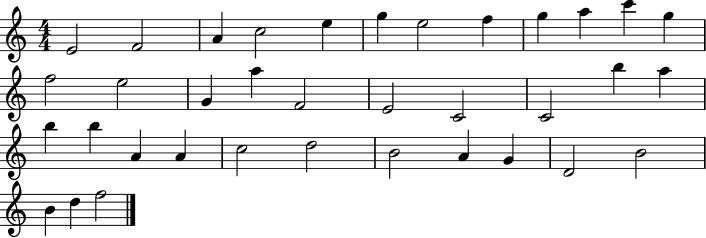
E4/h F4/h A4/q C5/h E5/q G5/q E5/h F5/q G5/q A5/q C6/q G5/q F5/h E5/h G4/q A5/q F4/h E4/h C4/h C4/h B5/q A5/q B5/q B5/q A4/q A4/q C5/h D5/h B4/h A4/q G4/q D4/h B4/h B4/q D5/q F5/h